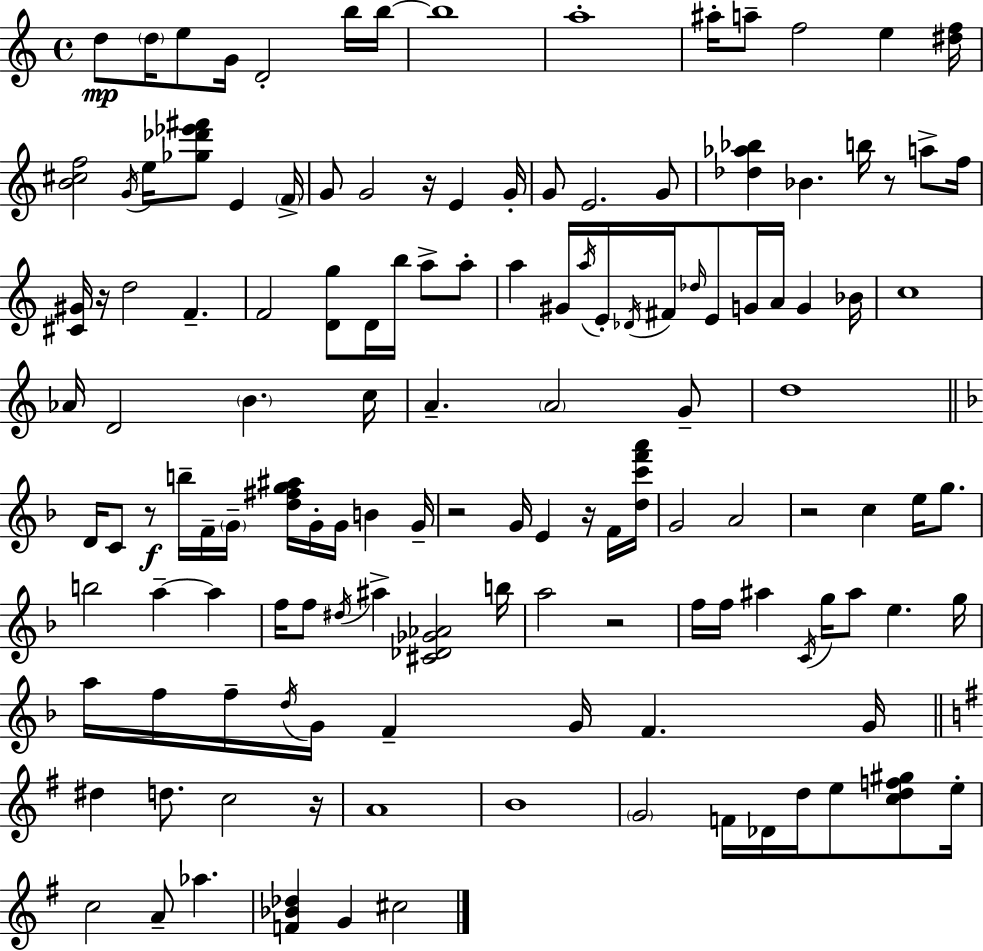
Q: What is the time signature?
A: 4/4